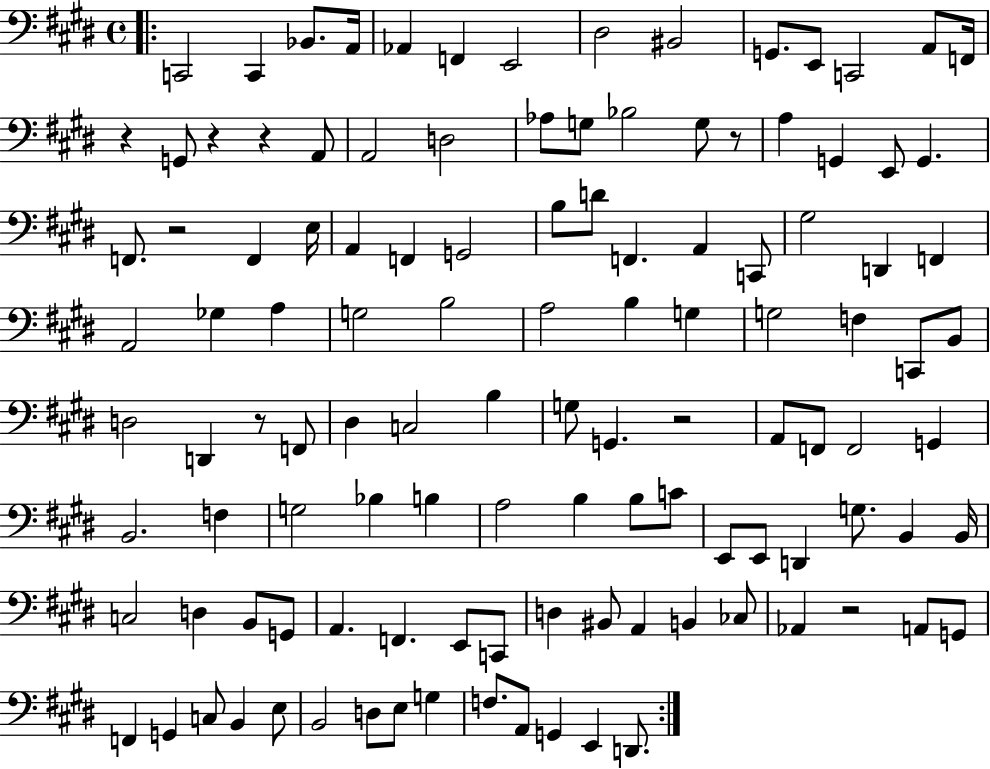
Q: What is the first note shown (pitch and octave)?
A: C2